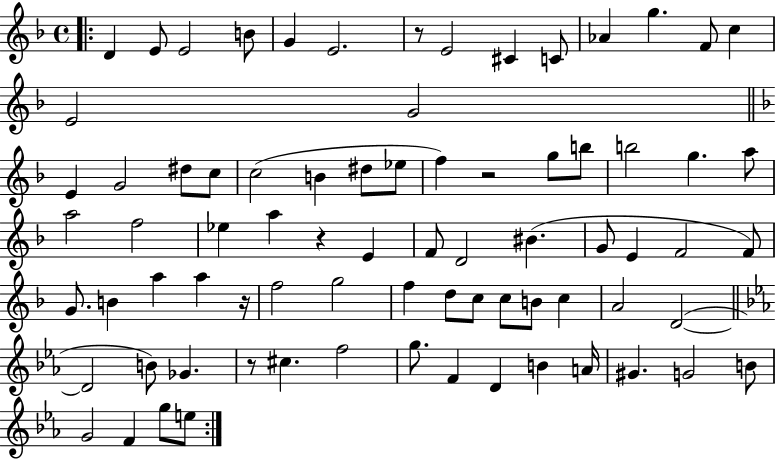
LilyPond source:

{
  \clef treble
  \time 4/4
  \defaultTimeSignature
  \key f \major
  \repeat volta 2 { \bar ".|:" d'4 e'8 e'2 b'8 | g'4 e'2. | r8 e'2 cis'4 c'8 | aes'4 g''4. f'8 c''4 | \break e'2 g'2 | \bar "||" \break \key f \major e'4 g'2 dis''8 c''8 | c''2( b'4 dis''8 ees''8 | f''4) r2 g''8 b''8 | b''2 g''4. a''8 | \break a''2 f''2 | ees''4 a''4 r4 e'4 | f'8 d'2 bis'4.( | g'8 e'4 f'2 f'8) | \break g'8. b'4 a''4 a''4 r16 | f''2 g''2 | f''4 d''8 c''8 c''8 b'8 c''4 | a'2 d'2~( | \break \bar "||" \break \key c \minor d'2 b'8) ges'4. | r8 cis''4. f''2 | g''8. f'4 d'4 b'4 a'16 | gis'4. g'2 b'8 | \break g'2 f'4 g''8 e''8 | }
}